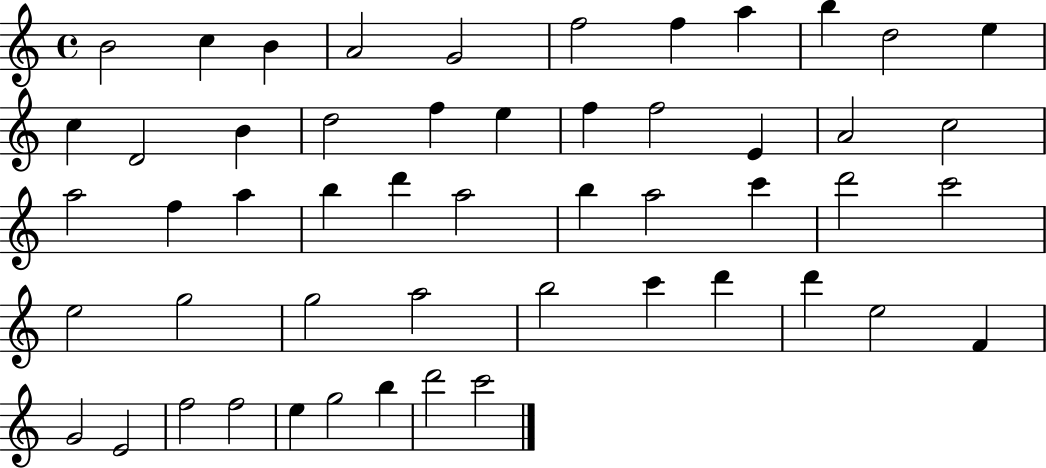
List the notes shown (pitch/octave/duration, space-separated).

B4/h C5/q B4/q A4/h G4/h F5/h F5/q A5/q B5/q D5/h E5/q C5/q D4/h B4/q D5/h F5/q E5/q F5/q F5/h E4/q A4/h C5/h A5/h F5/q A5/q B5/q D6/q A5/h B5/q A5/h C6/q D6/h C6/h E5/h G5/h G5/h A5/h B5/h C6/q D6/q D6/q E5/h F4/q G4/h E4/h F5/h F5/h E5/q G5/h B5/q D6/h C6/h